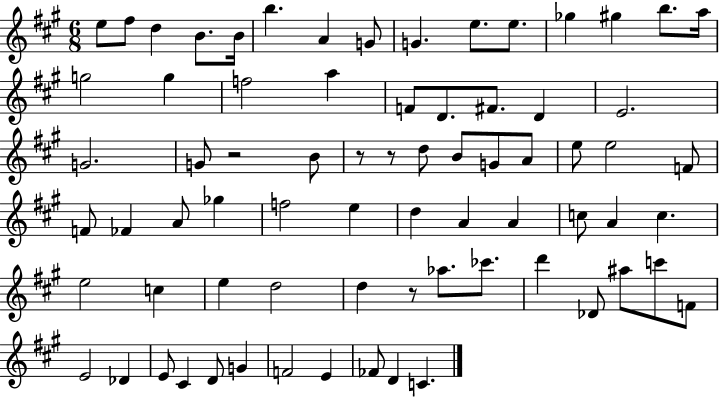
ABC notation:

X:1
T:
M:6/8
L:1/8
K:A
e f d2 B3/2 B/2 | b3 A2 =G | =G3 e3/2 e3/2 | _g2 ^g2 b3/2 a/2 |
=g4 =g2 | =f4 a2 | =F D3/2 ^F3/2 D2 | E6 |
=G6 | =G z4 B | z z d B =G A | e e4 =F |
=F _F2 A _g2 | =f4 e2 | d2 A2 A2 | =c A2 =c3 |
e4 =c2 | e2 d4 | d2 z _a3/2 _c'3/2 | d'2 _D ^a =c' =F |
E4 _D2 | E C2 D =G2 | =F4 E2 | _F D2 =C3 |]